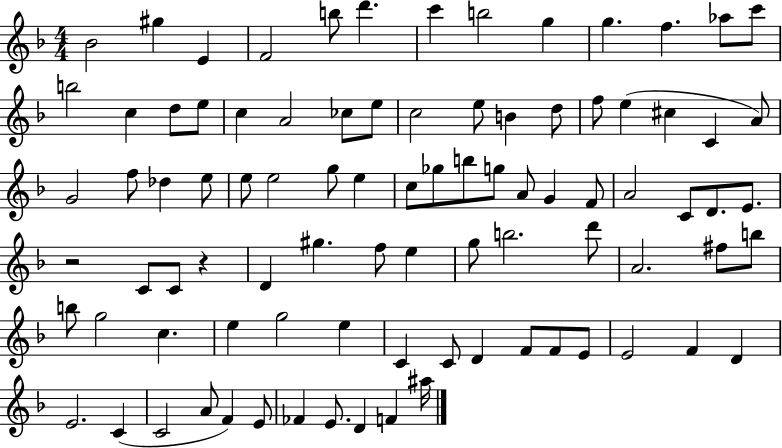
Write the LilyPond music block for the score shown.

{
  \clef treble
  \numericTimeSignature
  \time 4/4
  \key f \major
  bes'2 gis''4 e'4 | f'2 b''8 d'''4. | c'''4 b''2 g''4 | g''4. f''4. aes''8 c'''8 | \break b''2 c''4 d''8 e''8 | c''4 a'2 ces''8 e''8 | c''2 e''8 b'4 d''8 | f''8 e''4( cis''4 c'4 a'8) | \break g'2 f''8 des''4 e''8 | e''8 e''2 g''8 e''4 | c''8 ges''8 b''8 g''8 a'8 g'4 f'8 | a'2 c'8 d'8. e'8. | \break r2 c'8 c'8 r4 | d'4 gis''4. f''8 e''4 | g''8 b''2. d'''8 | a'2. fis''8 b''8 | \break b''8 g''2 c''4. | e''4 g''2 e''4 | c'4 c'8 d'4 f'8 f'8 e'8 | e'2 f'4 d'4 | \break e'2. c'4( | c'2 a'8 f'4) e'8 | fes'4 e'8. d'4 f'4 ais''16 | \bar "|."
}